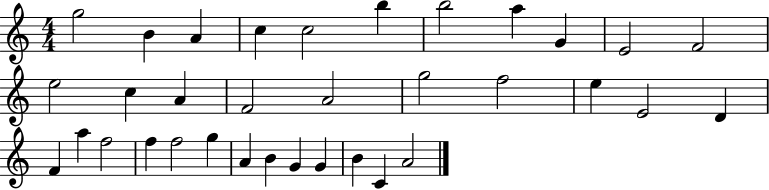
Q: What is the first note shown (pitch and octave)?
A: G5